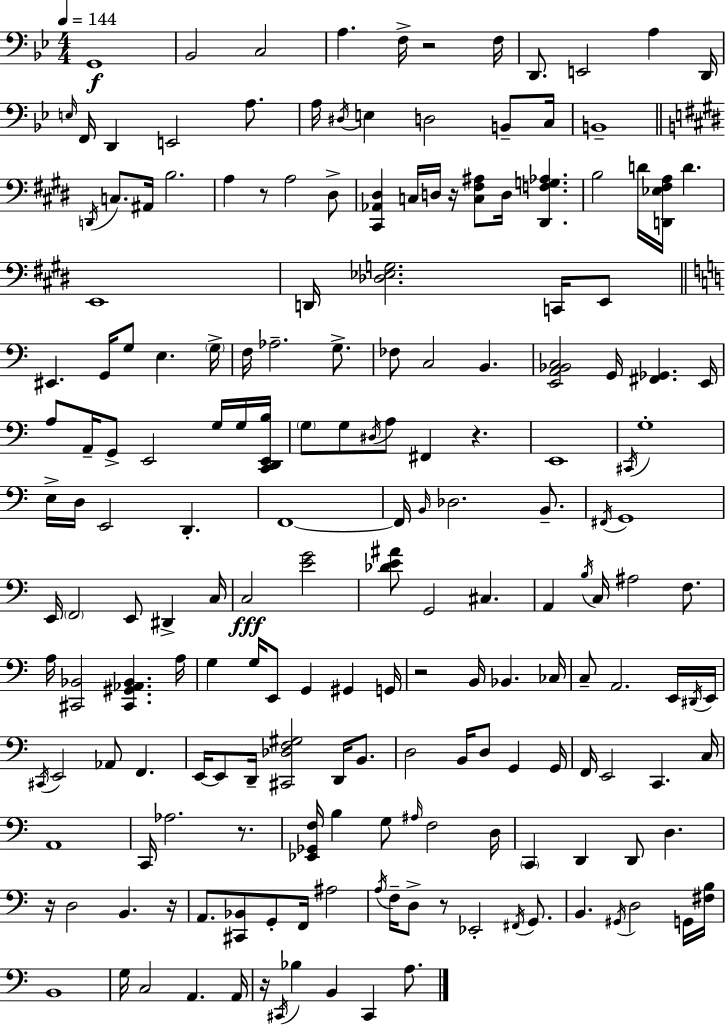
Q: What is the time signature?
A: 4/4